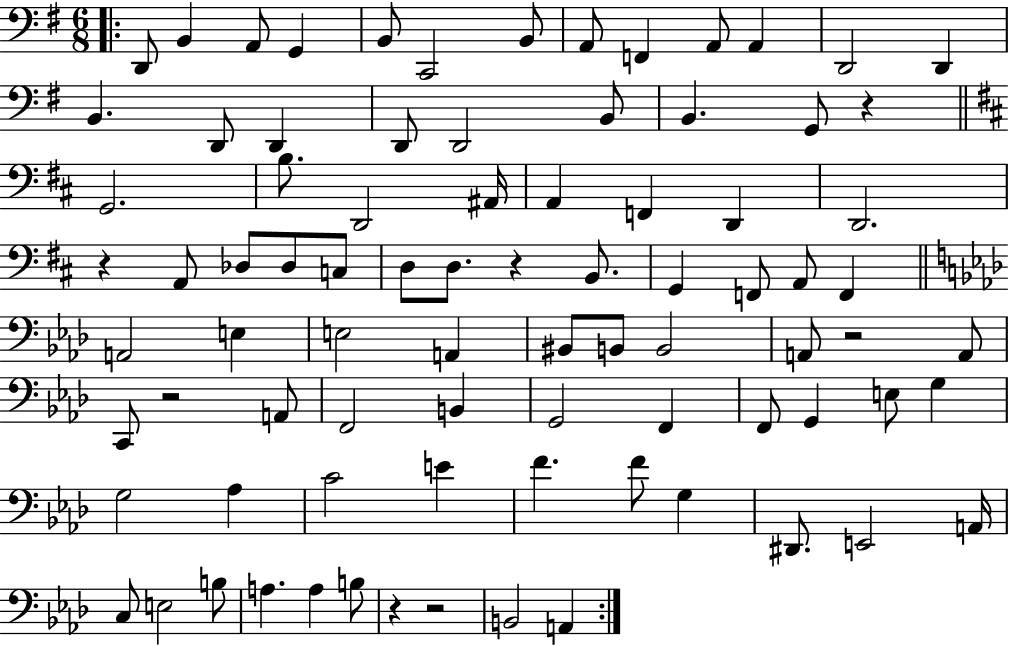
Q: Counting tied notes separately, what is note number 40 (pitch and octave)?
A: F2